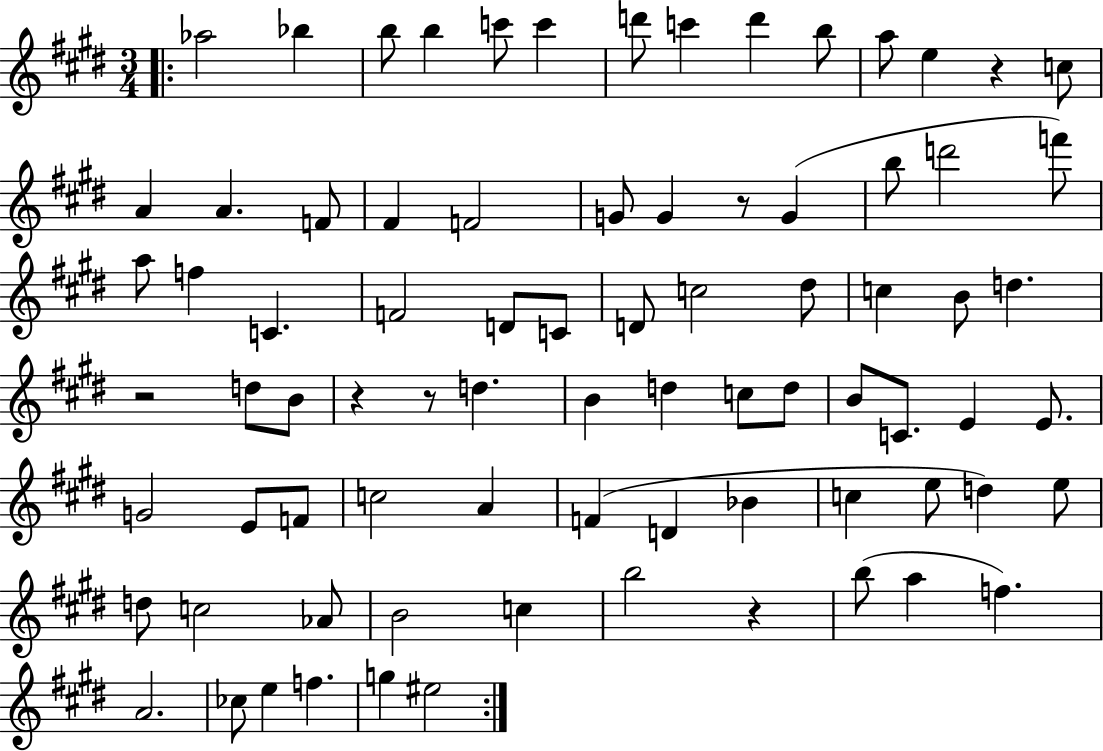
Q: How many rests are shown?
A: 6